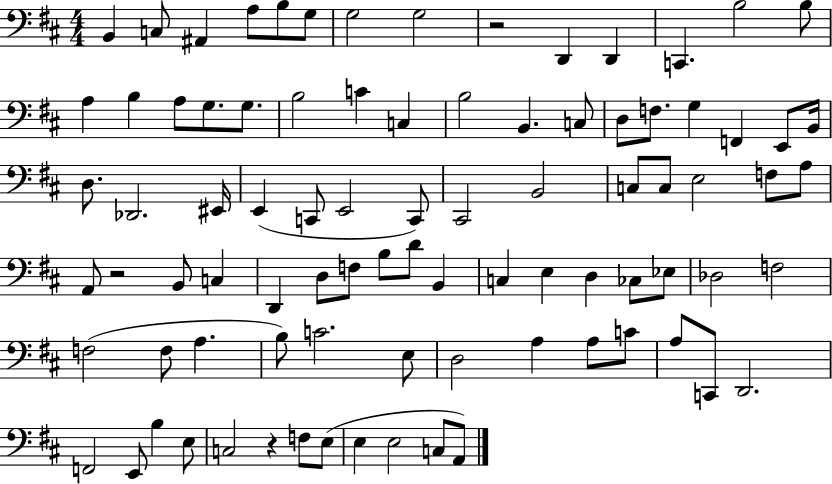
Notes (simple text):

B2/q C3/e A#2/q A3/e B3/e G3/e G3/h G3/h R/h D2/q D2/q C2/q. B3/h B3/e A3/q B3/q A3/e G3/e. G3/e. B3/h C4/q C3/q B3/h B2/q. C3/e D3/e F3/e. G3/q F2/q E2/e B2/s D3/e. Db2/h. E#2/s E2/q C2/e E2/h C2/e C#2/h B2/h C3/e C3/e E3/h F3/e A3/e A2/e R/h B2/e C3/q D2/q D3/e F3/e B3/e D4/e B2/q C3/q E3/q D3/q Cb3/e Eb3/e Db3/h F3/h F3/h F3/e A3/q. B3/e C4/h. E3/e D3/h A3/q A3/e C4/e A3/e C2/e D2/h. F2/h E2/e B3/q E3/e C3/h R/q F3/e E3/e E3/q E3/h C3/e A2/e